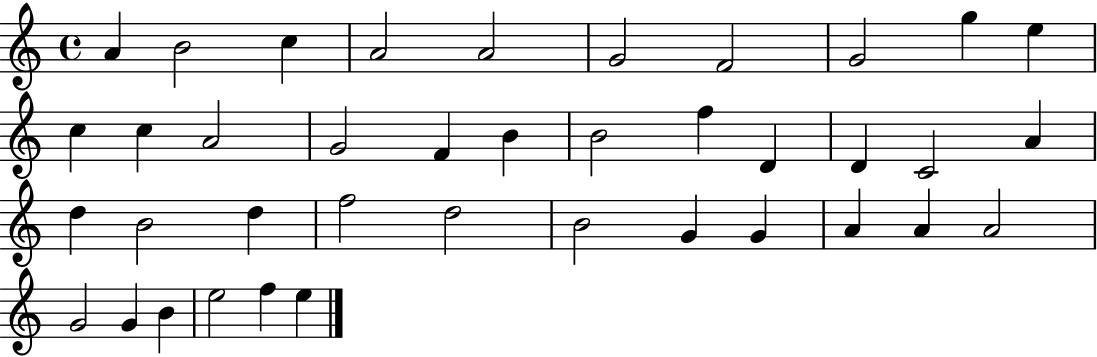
{
  \clef treble
  \time 4/4
  \defaultTimeSignature
  \key c \major
  a'4 b'2 c''4 | a'2 a'2 | g'2 f'2 | g'2 g''4 e''4 | \break c''4 c''4 a'2 | g'2 f'4 b'4 | b'2 f''4 d'4 | d'4 c'2 a'4 | \break d''4 b'2 d''4 | f''2 d''2 | b'2 g'4 g'4 | a'4 a'4 a'2 | \break g'2 g'4 b'4 | e''2 f''4 e''4 | \bar "|."
}